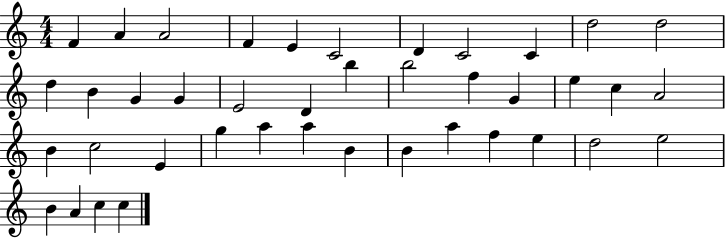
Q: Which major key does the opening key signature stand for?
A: C major